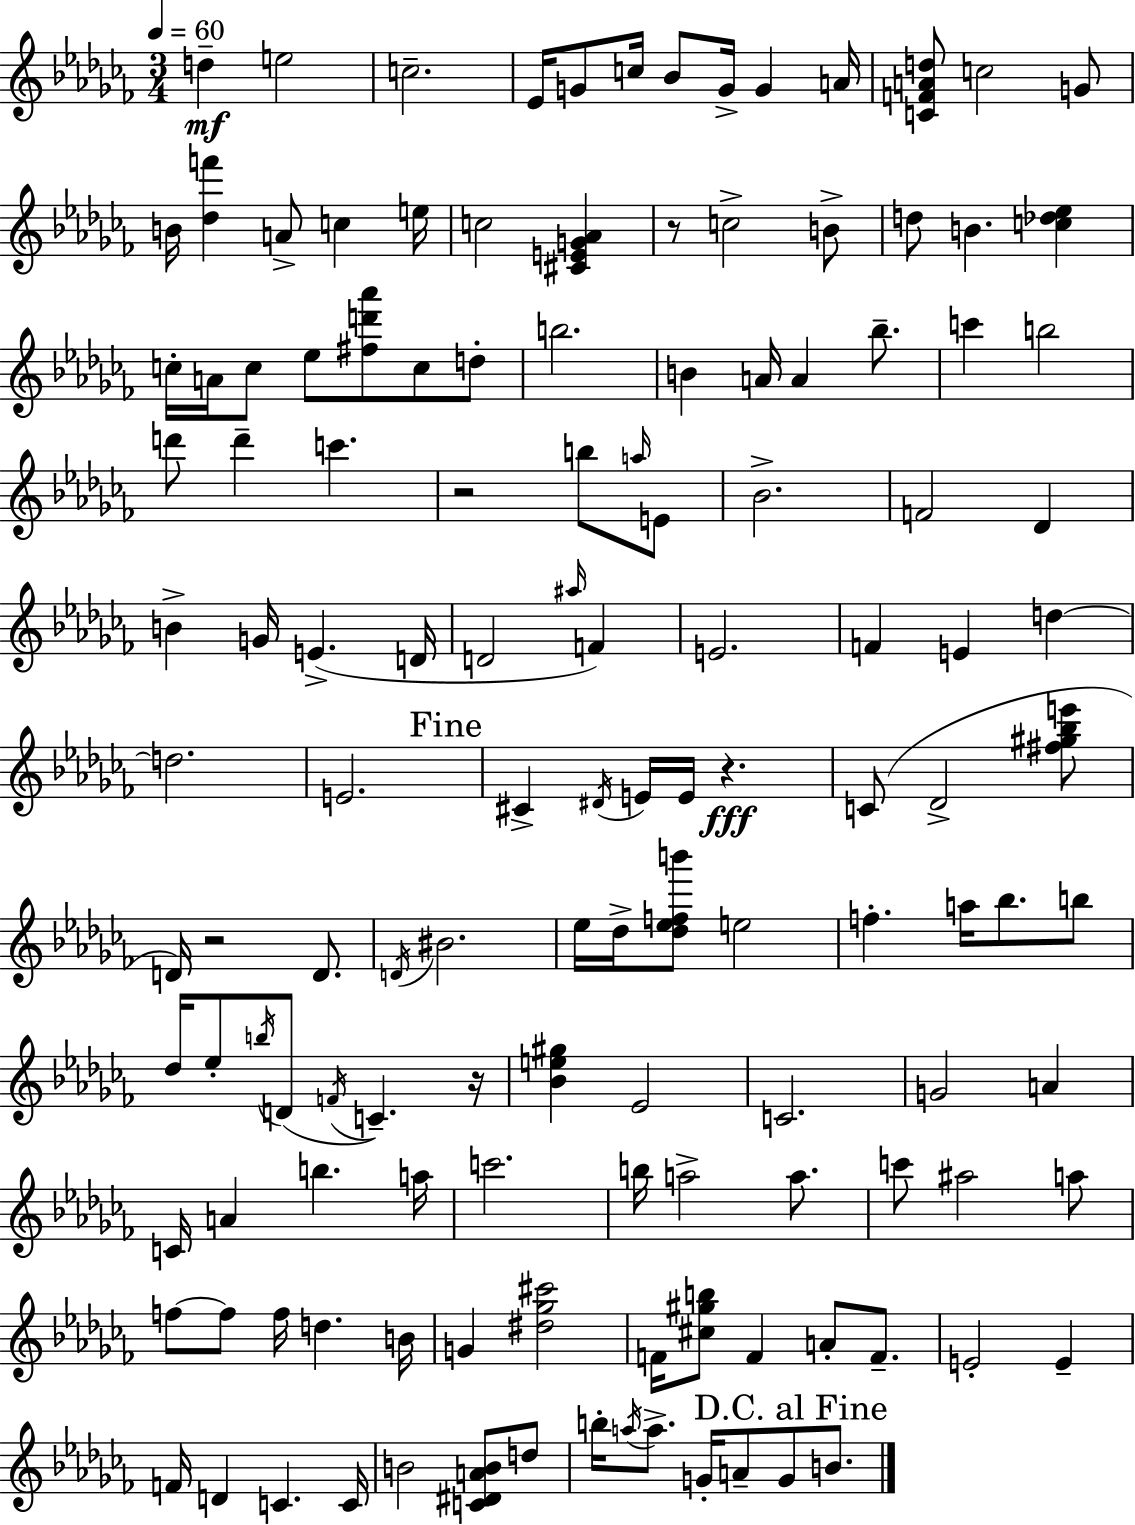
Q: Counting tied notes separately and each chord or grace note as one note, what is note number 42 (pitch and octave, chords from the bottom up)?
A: C6